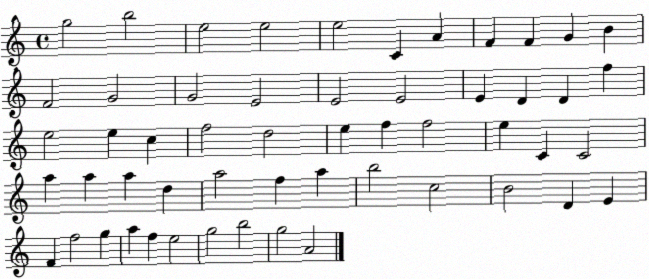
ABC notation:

X:1
T:
M:C
L:1/8
K:C
g4 b4 | e4 e4 | e4 C2 A2 | F2 F2 G2 B2 |
F4 G4 | G4 E4 | E4 E4 | E2 D2 D2 f2 |
e4 e2 c2 | f4 d4 | e2 f2 f4 | e2 C2 C4 |
a2 a2 a2 d2 | a4 f2 a2 | b4 c4 | B4 D2 E2 |
F2 f4 g2 | a2 f2 e4 | g4 b4 | g4 A4 |]